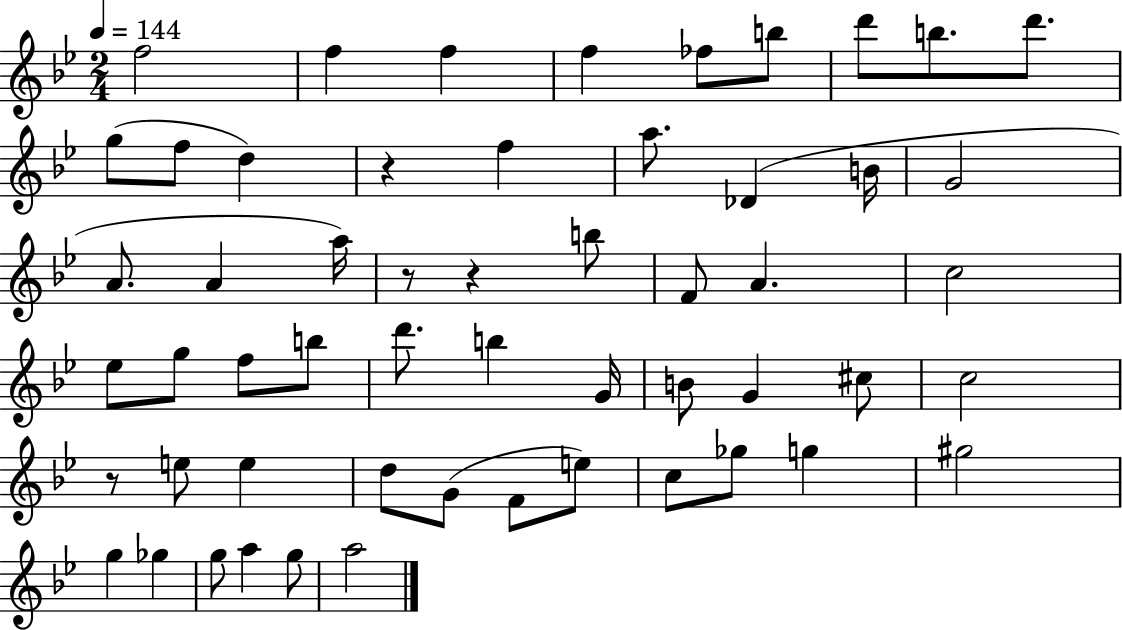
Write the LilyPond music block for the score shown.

{
  \clef treble
  \numericTimeSignature
  \time 2/4
  \key bes \major
  \tempo 4 = 144
  f''2 | f''4 f''4 | f''4 fes''8 b''8 | d'''8 b''8. d'''8. | \break g''8( f''8 d''4) | r4 f''4 | a''8. des'4( b'16 | g'2 | \break a'8. a'4 a''16) | r8 r4 b''8 | f'8 a'4. | c''2 | \break ees''8 g''8 f''8 b''8 | d'''8. b''4 g'16 | b'8 g'4 cis''8 | c''2 | \break r8 e''8 e''4 | d''8 g'8( f'8 e''8) | c''8 ges''8 g''4 | gis''2 | \break g''4 ges''4 | g''8 a''4 g''8 | a''2 | \bar "|."
}